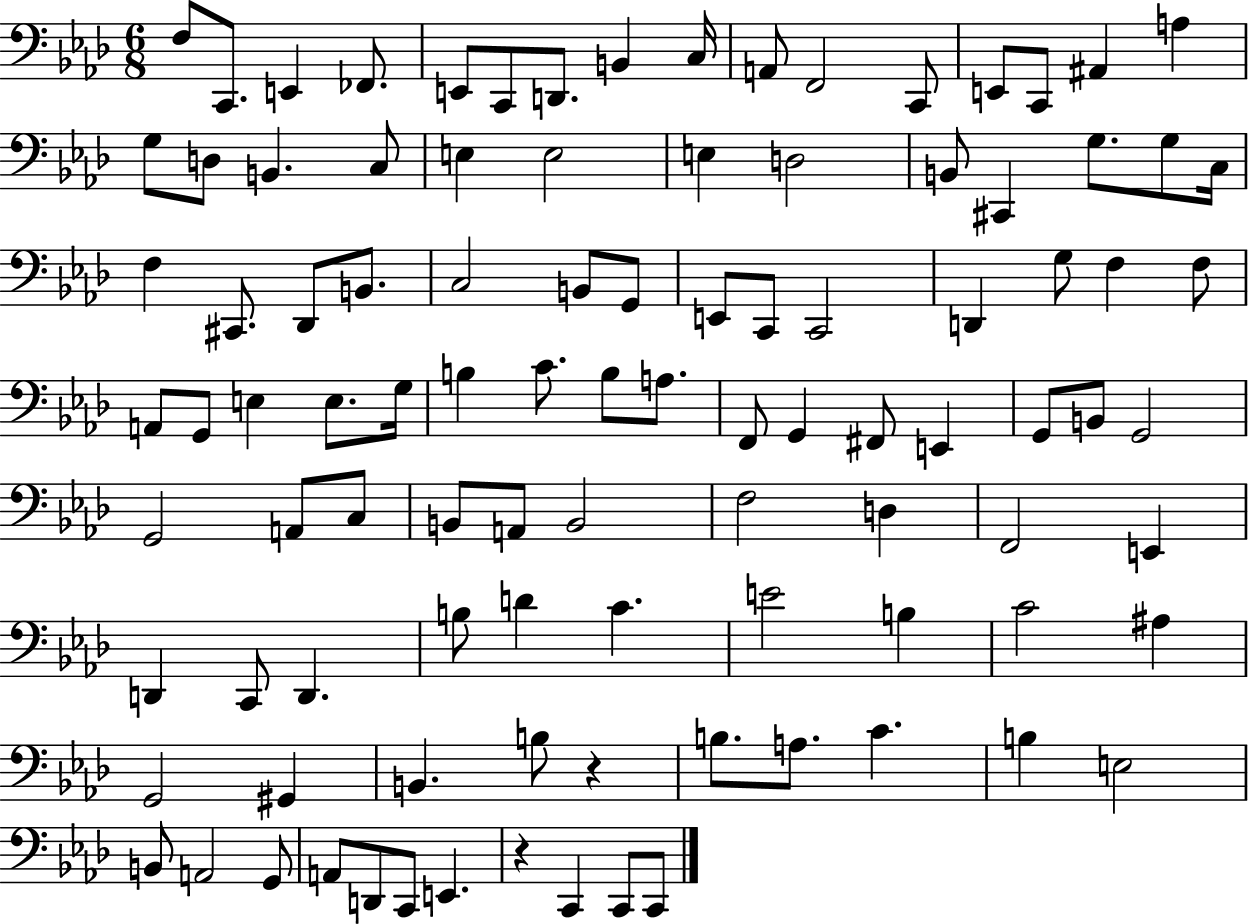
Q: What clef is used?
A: bass